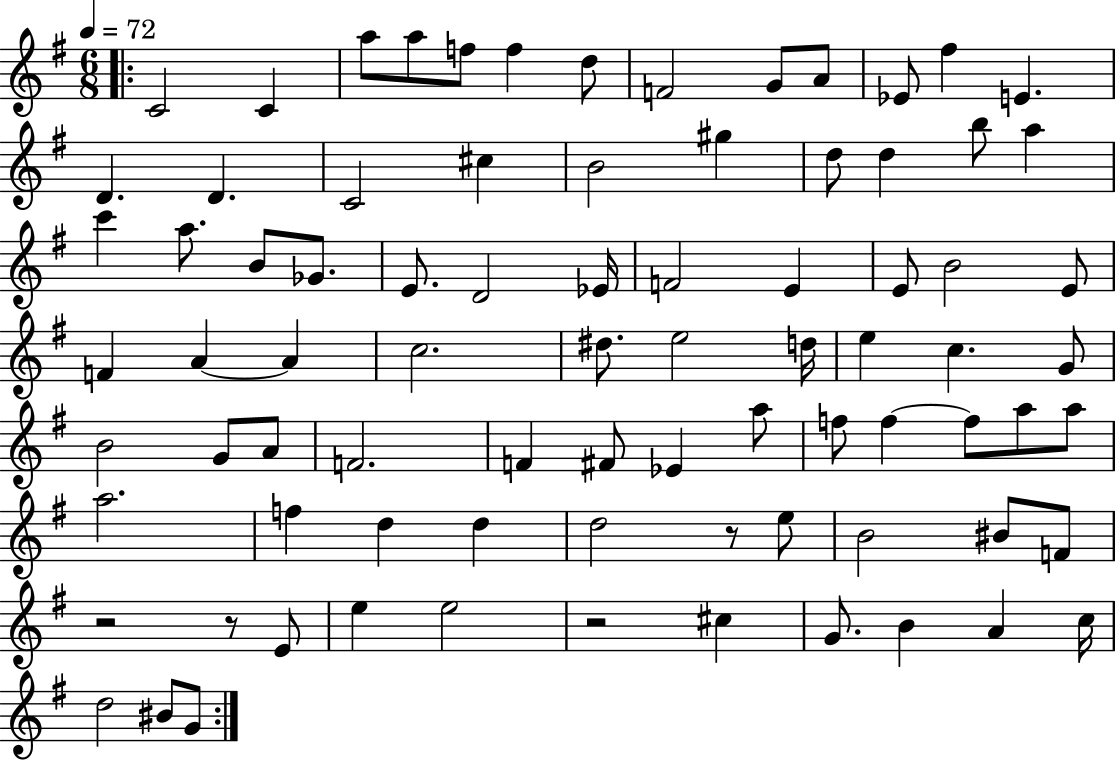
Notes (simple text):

C4/h C4/q A5/e A5/e F5/e F5/q D5/e F4/h G4/e A4/e Eb4/e F#5/q E4/q. D4/q. D4/q. C4/h C#5/q B4/h G#5/q D5/e D5/q B5/e A5/q C6/q A5/e. B4/e Gb4/e. E4/e. D4/h Eb4/s F4/h E4/q E4/e B4/h E4/e F4/q A4/q A4/q C5/h. D#5/e. E5/h D5/s E5/q C5/q. G4/e B4/h G4/e A4/e F4/h. F4/q F#4/e Eb4/q A5/e F5/e F5/q F5/e A5/e A5/e A5/h. F5/q D5/q D5/q D5/h R/e E5/e B4/h B#4/e F4/e R/h R/e E4/e E5/q E5/h R/h C#5/q G4/e. B4/q A4/q C5/s D5/h B#4/e G4/e